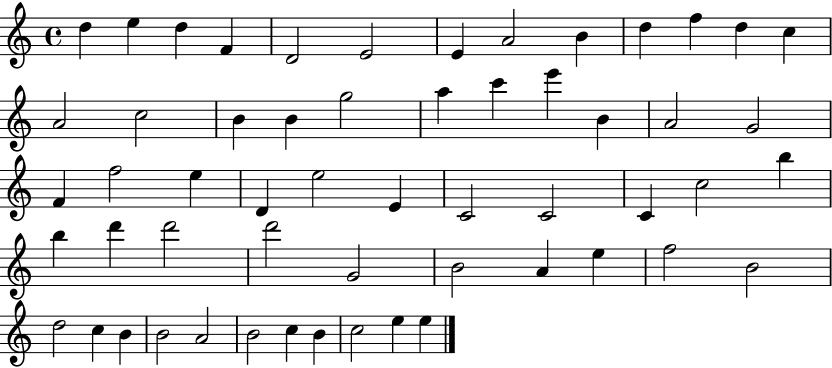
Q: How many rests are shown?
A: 0